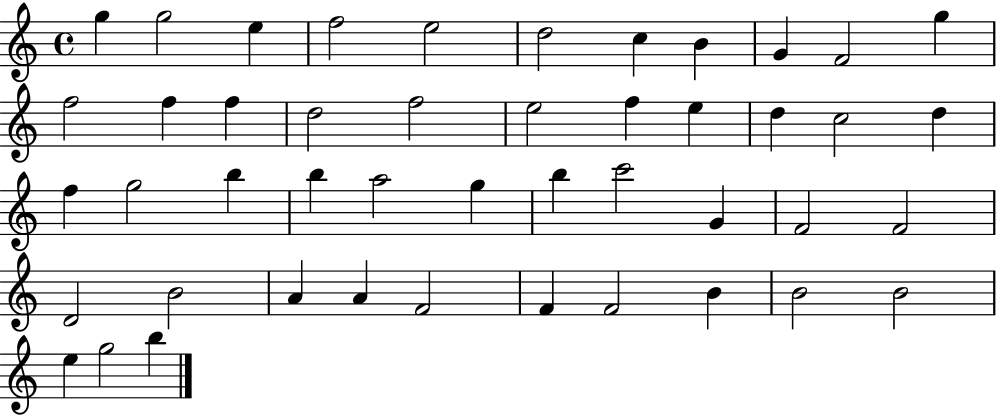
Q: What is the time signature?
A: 4/4